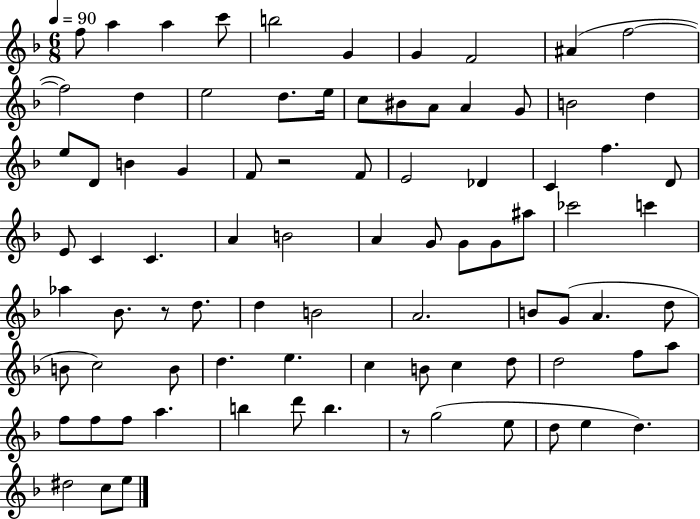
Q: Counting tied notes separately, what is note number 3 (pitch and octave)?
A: A5